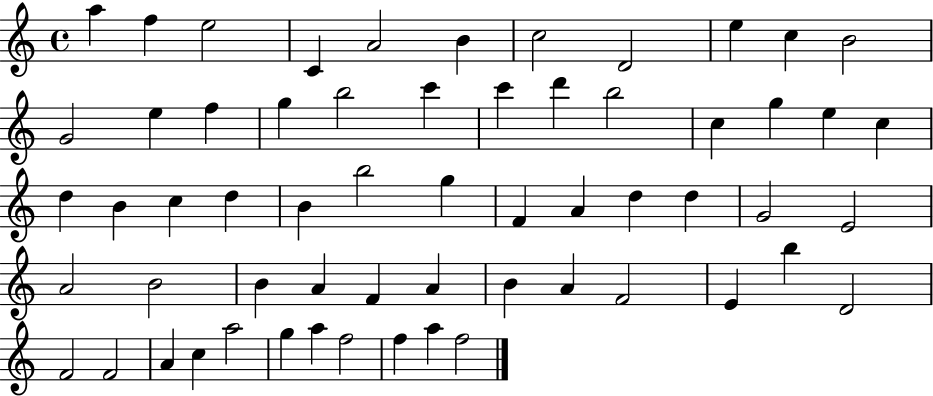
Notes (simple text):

A5/q F5/q E5/h C4/q A4/h B4/q C5/h D4/h E5/q C5/q B4/h G4/h E5/q F5/q G5/q B5/h C6/q C6/q D6/q B5/h C5/q G5/q E5/q C5/q D5/q B4/q C5/q D5/q B4/q B5/h G5/q F4/q A4/q D5/q D5/q G4/h E4/h A4/h B4/h B4/q A4/q F4/q A4/q B4/q A4/q F4/h E4/q B5/q D4/h F4/h F4/h A4/q C5/q A5/h G5/q A5/q F5/h F5/q A5/q F5/h